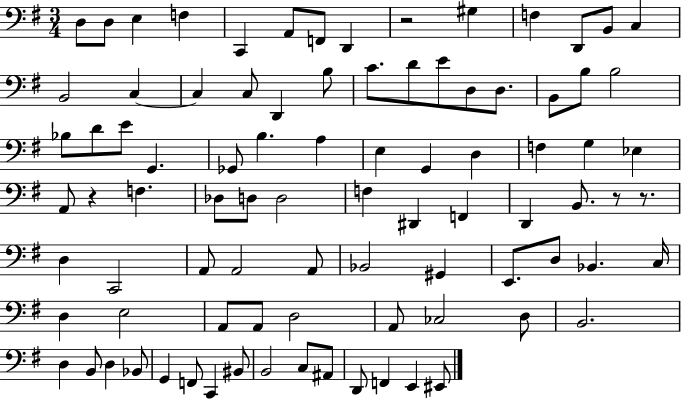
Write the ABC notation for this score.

X:1
T:
M:3/4
L:1/8
K:G clef=bass
D, D, E,2 =F,2 | C,,2 A,, =F,, D,,2 | z4 ^G,2 | =F,2 D,, B,, C,2 |
B,,4 C,2- | C,2 C, D,,2 B, | C3/2 D E D, D,3/2 | B,, B, B,4 |
_B, D E G,,3 | _G,, B,3 A,2 | E,2 G,,2 D,2 | =F,2 G,2 _E,2 |
A,, z2 =F,3 | _D, =D, =D,4 | =F,2 ^D,,2 =F,,2 | D,,2 B,,3/2 z z3/2 |
D,2 C,,4 | A,, A,,4 A,, | _B,,4 ^G,,2 | E,,3/2 D, _B,,3 C,/2 |
D,2 E,4 | A,, A,, D,4 | A,, _C,4 D, | B,,6 |
D,2 B,, D,2 _B,, | G,,2 =F,, C,,2 ^B,, | B,,4 C, ^A,, | D,, =F,,2 E,,2 ^E,, |]